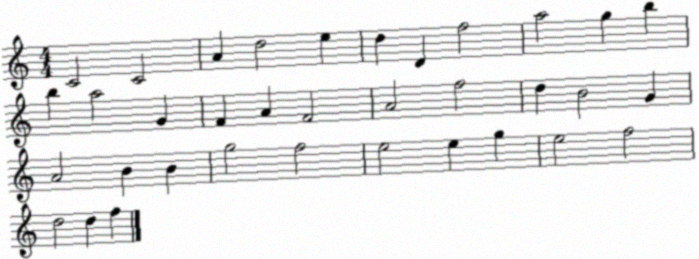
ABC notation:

X:1
T:
M:4/4
L:1/8
K:C
C4 C4 | A2 d4 e2 | d2 D2 f4 | a4 g2 b2 |
b2 a4 G2 | F2 A2 F4 | A4 f4 | d2 B4 G2 |
A4 B2 B2 | g4 f4 | e4 e2 g2 | e4 f4 |
d4 d2 f2 |]